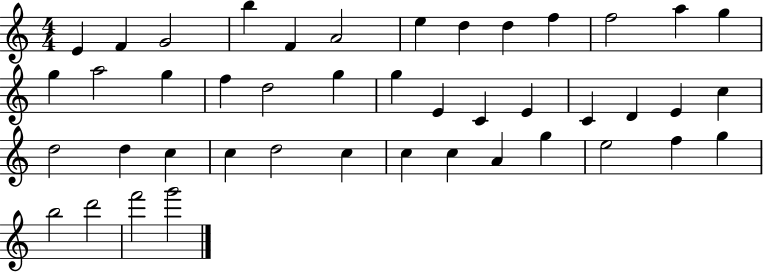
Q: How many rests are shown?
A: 0